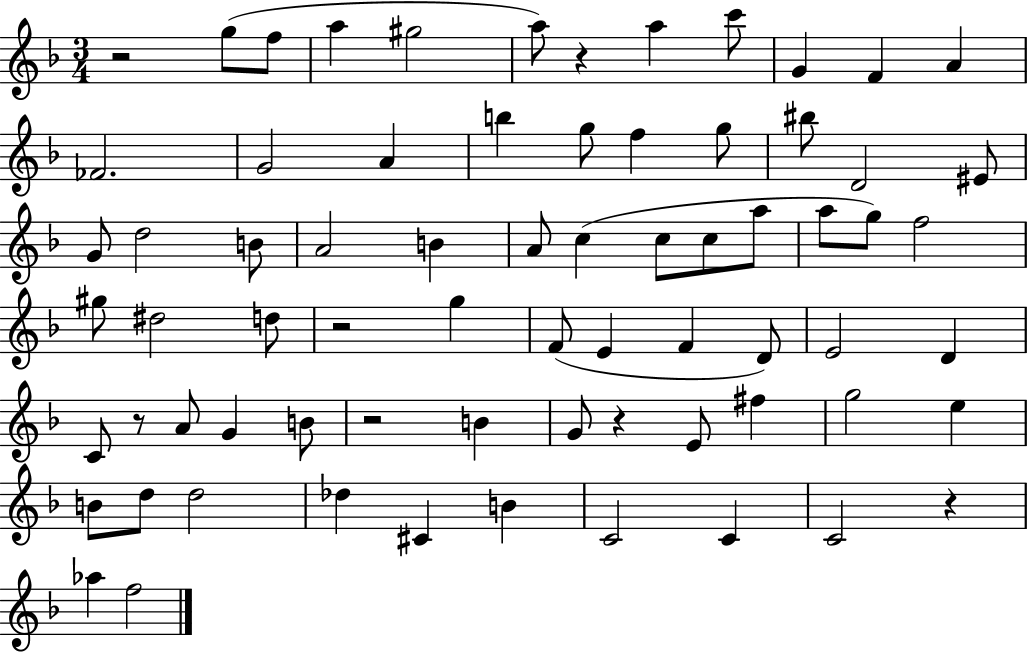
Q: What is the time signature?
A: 3/4